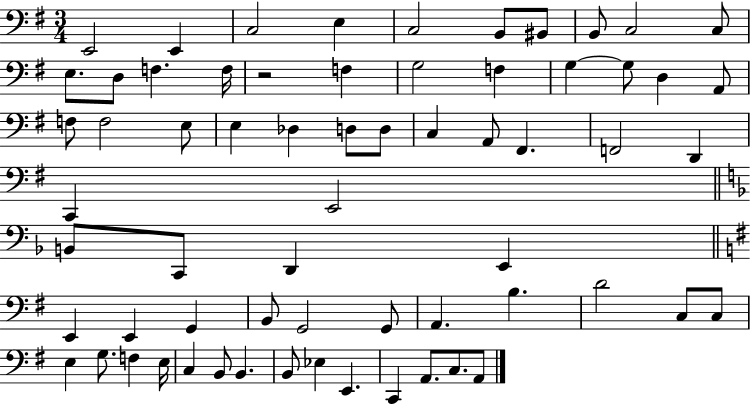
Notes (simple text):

E2/h E2/q C3/h E3/q C3/h B2/e B#2/e B2/e C3/h C3/e E3/e. D3/e F3/q. F3/s R/h F3/q G3/h F3/q G3/q G3/e D3/q A2/e F3/e F3/h E3/e E3/q Db3/q D3/e D3/e C3/q A2/e F#2/q. F2/h D2/q C2/q E2/h B2/e C2/e D2/q E2/q E2/q E2/q G2/q B2/e G2/h G2/e A2/q. B3/q. D4/h C3/e C3/e E3/q G3/e. F3/q E3/s C3/q B2/e B2/q. B2/e Eb3/q E2/q. C2/q A2/e. C3/e. A2/e